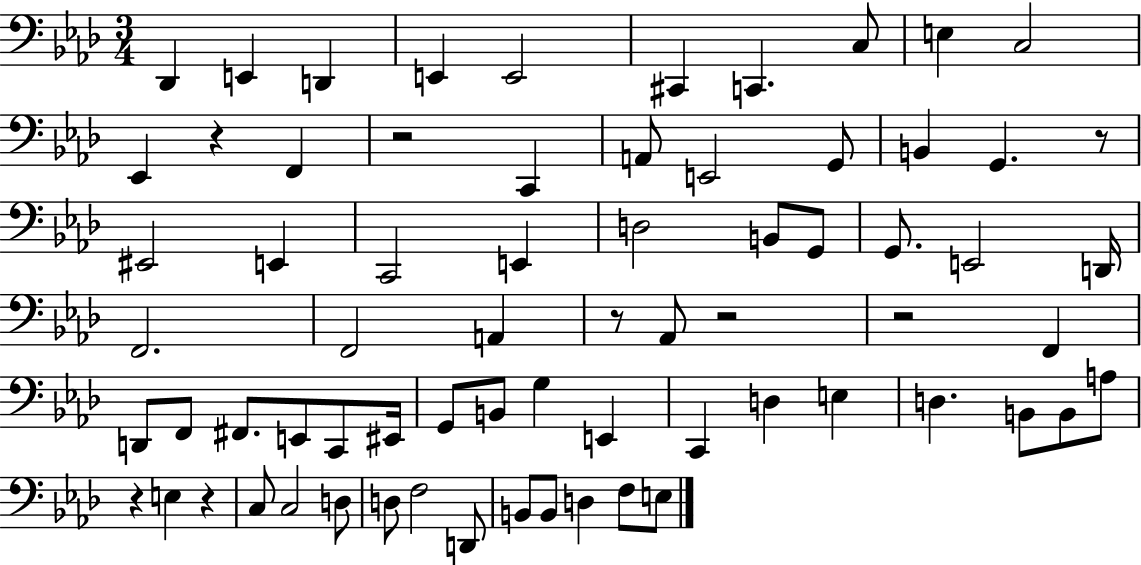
{
  \clef bass
  \numericTimeSignature
  \time 3/4
  \key aes \major
  des,4 e,4 d,4 | e,4 e,2 | cis,4 c,4. c8 | e4 c2 | \break ees,4 r4 f,4 | r2 c,4 | a,8 e,2 g,8 | b,4 g,4. r8 | \break eis,2 e,4 | c,2 e,4 | d2 b,8 g,8 | g,8. e,2 d,16 | \break f,2. | f,2 a,4 | r8 aes,8 r2 | r2 f,4 | \break d,8 f,8 fis,8. e,8 c,8 eis,16 | g,8 b,8 g4 e,4 | c,4 d4 e4 | d4. b,8 b,8 a8 | \break r4 e4 r4 | c8 c2 d8 | d8 f2 d,8 | b,8 b,8 d4 f8 e8 | \break \bar "|."
}